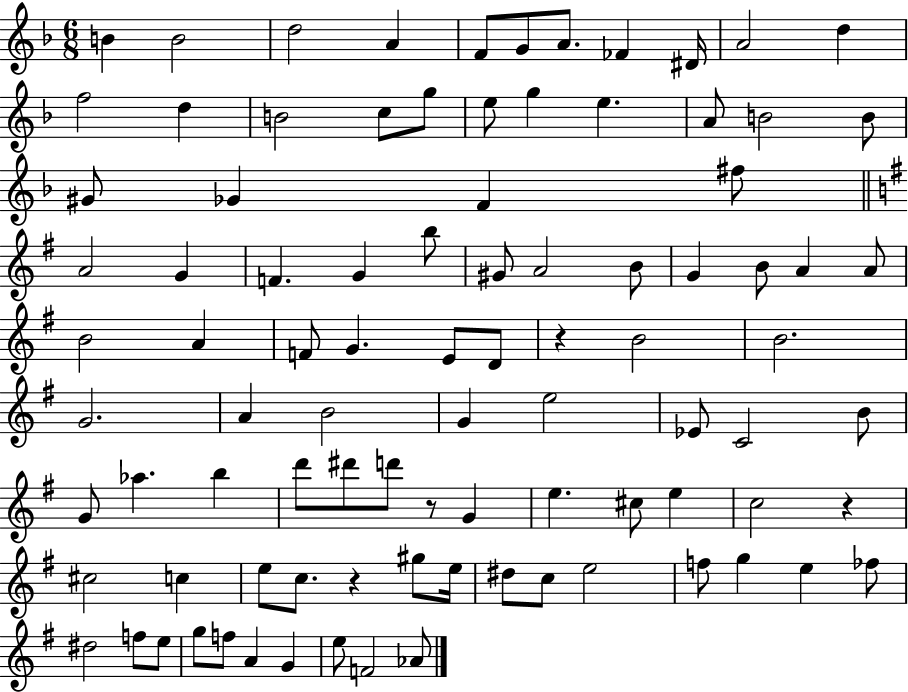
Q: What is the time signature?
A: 6/8